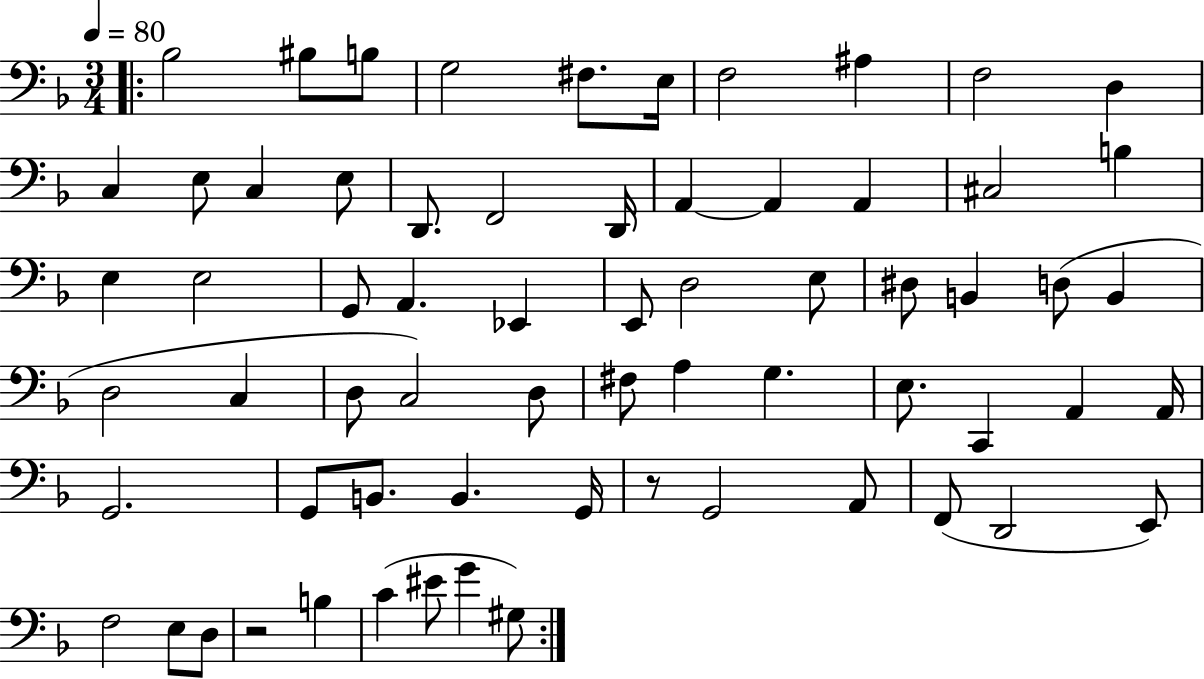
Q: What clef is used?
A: bass